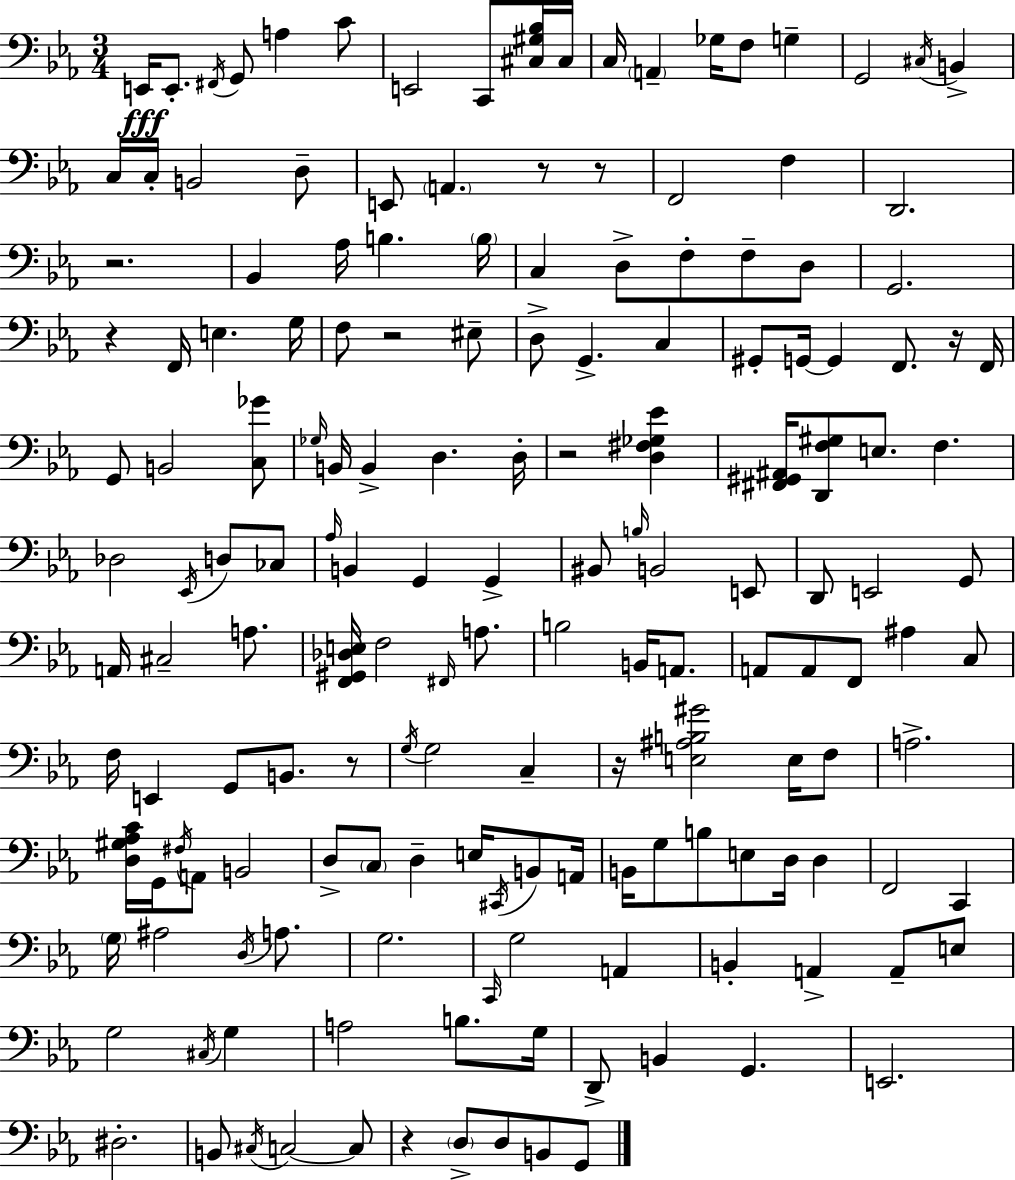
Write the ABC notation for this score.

X:1
T:
M:3/4
L:1/8
K:Eb clef=bass
!fff!=E,,/2 .=E,,3/2 {/^F,,/2} G,, =A,2 C | =E,,4 C,, [^C,^G,B,]/2 ^C,/2 | C,/2 !tenuto!=A,,2 _G,/2 F, !tenuto!=G,2 | G,,4 {/^C,/2} !accent!=B,,2 |
C,/2 .C,/2 =B,,4 !tenuto!D, | =E,, =A,,3 z z | F,,4 F,2 | D,,6 |
z6 | B,,2 A,/2 =B,3 =B,/2 | C,2 !accent!D, .F, !tenuto!F, D, | G,,6 |
z2 F,,/2 =E,3 G,/2 | F, z4 !tenuto!^E, | !accent!D, !accent!G,,3 C,2 | .^G,, =G,,/2- =G,,2 F,,3/2 z/2 F,,/2 |
G,, =B,,4 [C,_G] | {_G,/2} =B,,/2 !accent!=B,,2 D,3 .D,/2 | z4 [D,^F,_G,E]2 | [^F,,^G,,^A,,]/2 [D,,=F,^G,] =E,3/2 =F,3 |
_D,4 {/E,,/2} =D, _C, | {A,/2} =B,,2 G,,2 !accent!G,,2 | ^B,, {=B,/2} =B,,4 =E,, | D,, =E,,4 G,, |
=A,,/2 !tenuto!^C,4 =A,3/2 | [F,,^G,,_D,=E,]/2 F,4 {^F,,/2} =A,3/2 | =B,4 =B,,/2 =A,,3/2 | =A,, =A,, F,, ^A,2 C, |
F,/2 =E,,2 G,, =B,,3/2 z | {/G,/2} G,4 !tenuto!C,2 | z/2 [=E,^A,=B,^G]4 =E,/2 F, | !accent!=A,6 |
[D,^G,A,C]/2 =G,,/2 {/^F,/2} =A,, =B,,4 | !accent!D, C, !tenuto!D,2 =E,/2 {/^C,,/2} =B,, =A,,/2 | =B,,/2 G, =B, =E, D,/2 D,2 | F,,4 C,,2 |
G,/2 ^A,4 {/D,/2} =A,3/2 | G,6 | {C,,/2} G,4 =A,,2 | .=B,,2 !accent!=A,,2 !tenuto!=A,, =E, |
G,4 {/^C,/2} G,2 | =A,4 =B,3/2 G,/2 | !accent!D,, =B,,2 G,,3 | =E,,6 |
.^D,6 | =B,, {/^C,/2} =C,4- =C, | z2 !accent!D, D, =B,, G,, |]